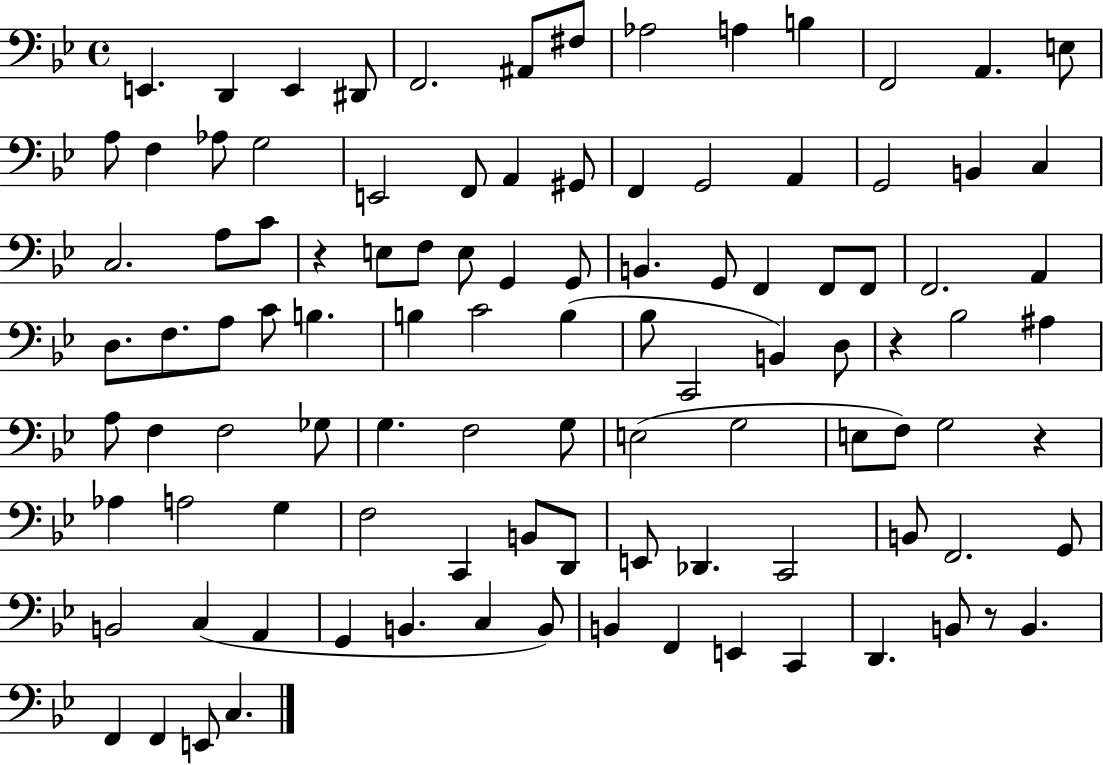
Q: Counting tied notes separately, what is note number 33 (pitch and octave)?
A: E3